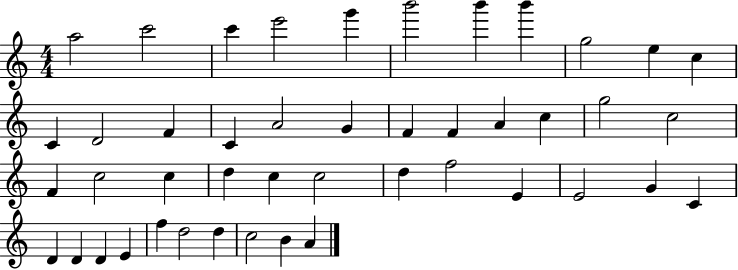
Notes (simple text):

A5/h C6/h C6/q E6/h G6/q B6/h B6/q B6/q G5/h E5/q C5/q C4/q D4/h F4/q C4/q A4/h G4/q F4/q F4/q A4/q C5/q G5/h C5/h F4/q C5/h C5/q D5/q C5/q C5/h D5/q F5/h E4/q E4/h G4/q C4/q D4/q D4/q D4/q E4/q F5/q D5/h D5/q C5/h B4/q A4/q